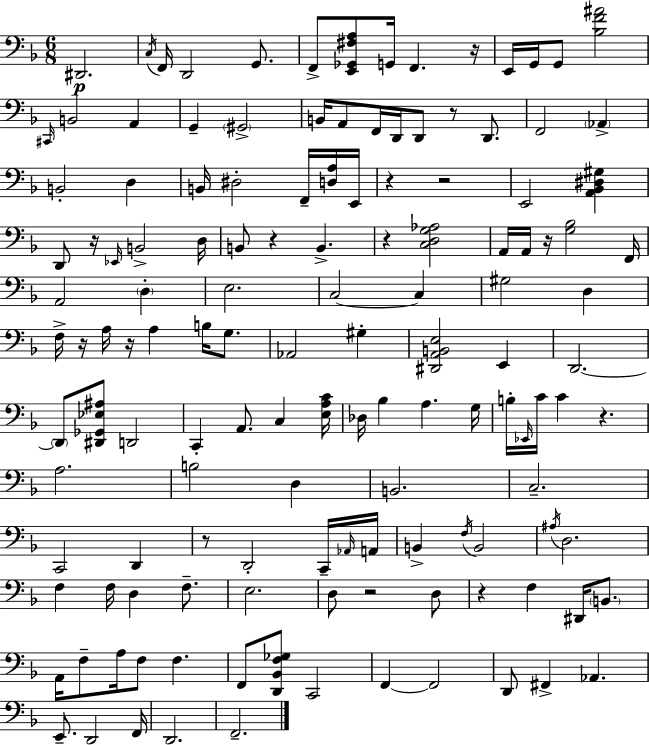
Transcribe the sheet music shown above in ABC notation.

X:1
T:
M:6/8
L:1/8
K:F clef=bass
!p!^D,,6 | {/C,/2} F,,/2 D,,4 G,,3/2 | !accent!F,, [E,,_G,,^F,A,] =G,,/2 =F,,3 z/2 | E,,/2 G,,/2 G,, [B,F^A]4 |
{^C,,/2} =B,,4 A,,2 | !tenuto!G,,2 !accent!^G,,4 | =B,,/2 A,, F,,/2 D,,/2 D,, z D,,3/2 | F,,4 !accent!_A,,2 |
.=B,,4 D,2 | =B,,/2 .^D,4 !tenuto!F,,/2 [=D,A,]/2 E,,/2 | z2 z4 | E,,4 [A,,B,,^D,^G,]2 |
D,, z/2 {_E,,/2} !accent!=B,,4 D,/2 | =B,, z2 !accent!=B,,3 | z2 [C,D,G,_A,]4 | A,,/2 A,,/2 z/2 [G,B,]4 F,,/2 |
A,,4 .D,2 | E,6 | C,4- C,2 | ^G,4 D,2 |
!accent!F,/2 z/2 A,/2 z/2 A,2 =B,/2 G,3/2 | _A,,4 .^G,2 | [^D,,A,,=B,,E,]4 E,,2 | D,,6- |
D,, [^D,,_G,,_E,^A,] =D,,4 | .C,,2 A,,3/2 C,2 [E,A,C]/2 | _D,/2 B,2 A,3 G,/2 | .=B,/2 {_E,,/2} C/2 C2 z3 |
A,6 | =B,4 D,2 | =B,,6 | !tenuto!C,6 |
C,,4 D,,2 | z .D,,4 !tenuto!C,,/2 {_A,,/2} =A,,/2 | !accent!=B,,2 {/F,/2} =B,,4 | {/^A,/2} D,6 |
F,2 F,/2 D,2 !tenuto!F,3/2 | E,6 | D, z4 D, | z2 F,2 ^D,,/2 =B,,3/2 |
A,,/2 !tenuto!F, A,/2 F, F,3 | F,, [D,,B,,F,_G,] C,,4 | F,,2- F,,4 | D,, !accent!^F,,2 _A,,3 |
!tenuto!E,,3/2 D,,4 F,,/2 | D,,6 | !tenuto!F,,6 |]